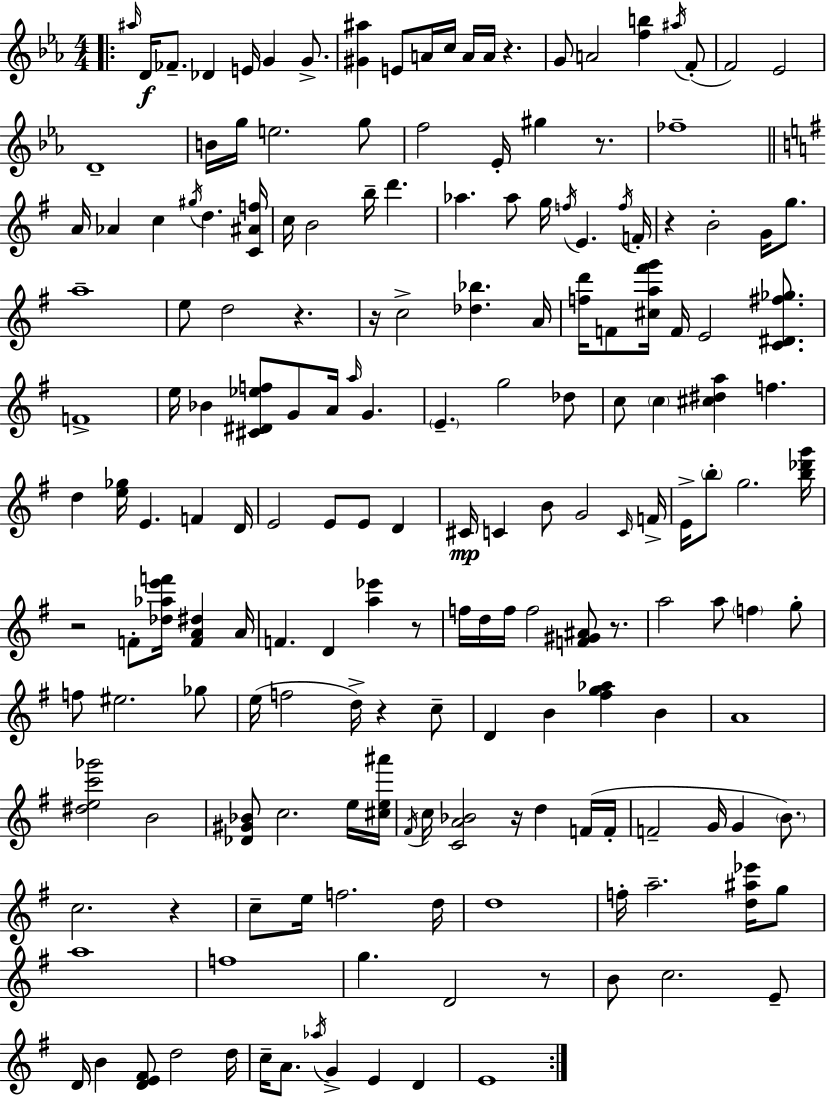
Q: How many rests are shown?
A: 12